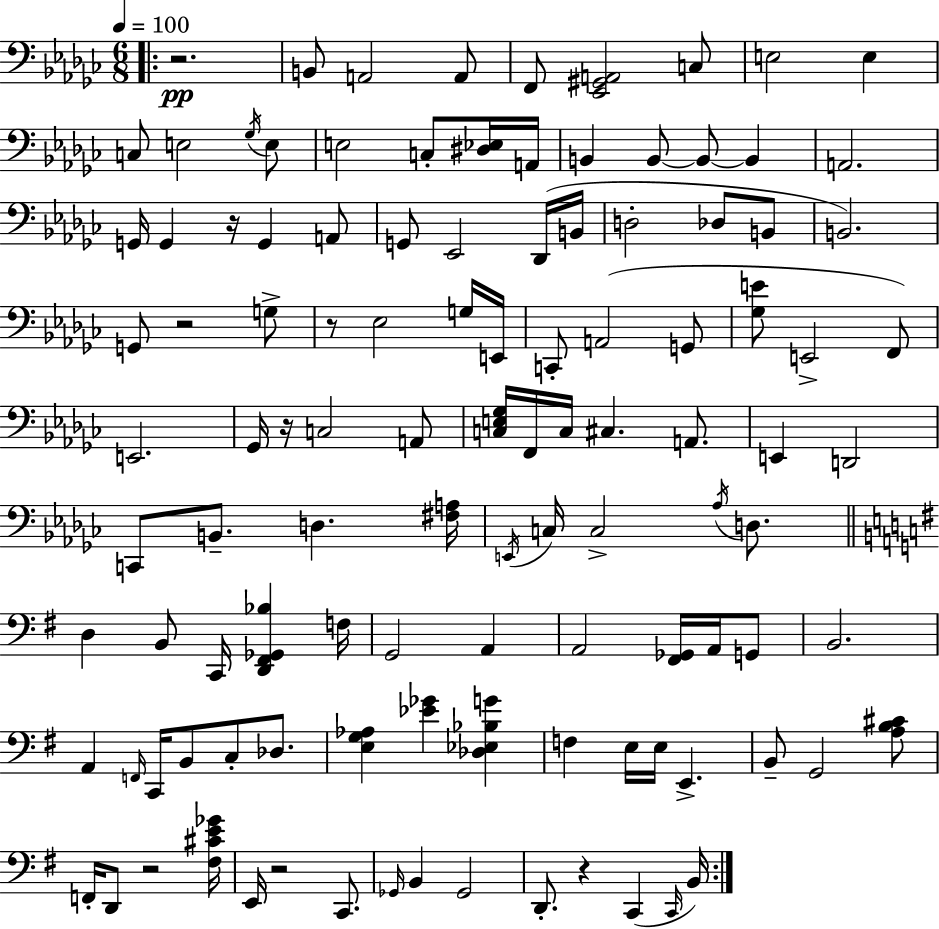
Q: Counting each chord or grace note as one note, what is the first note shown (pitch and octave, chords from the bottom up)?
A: B2